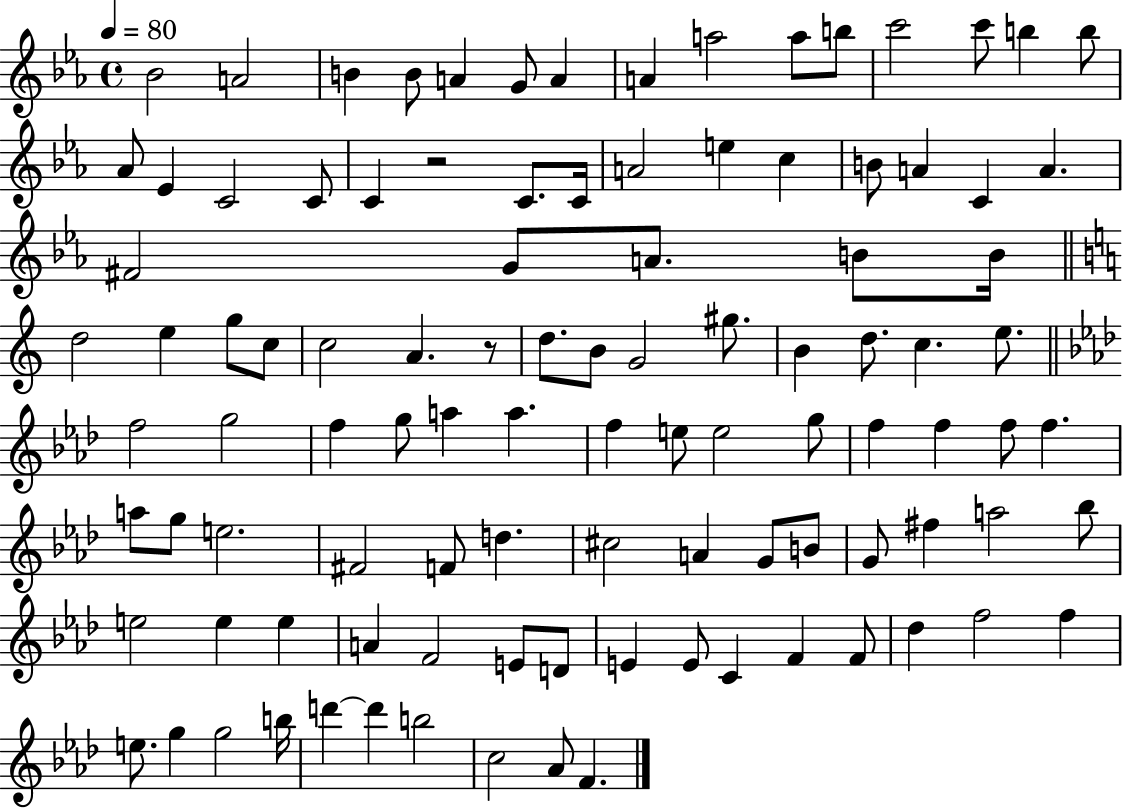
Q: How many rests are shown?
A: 2